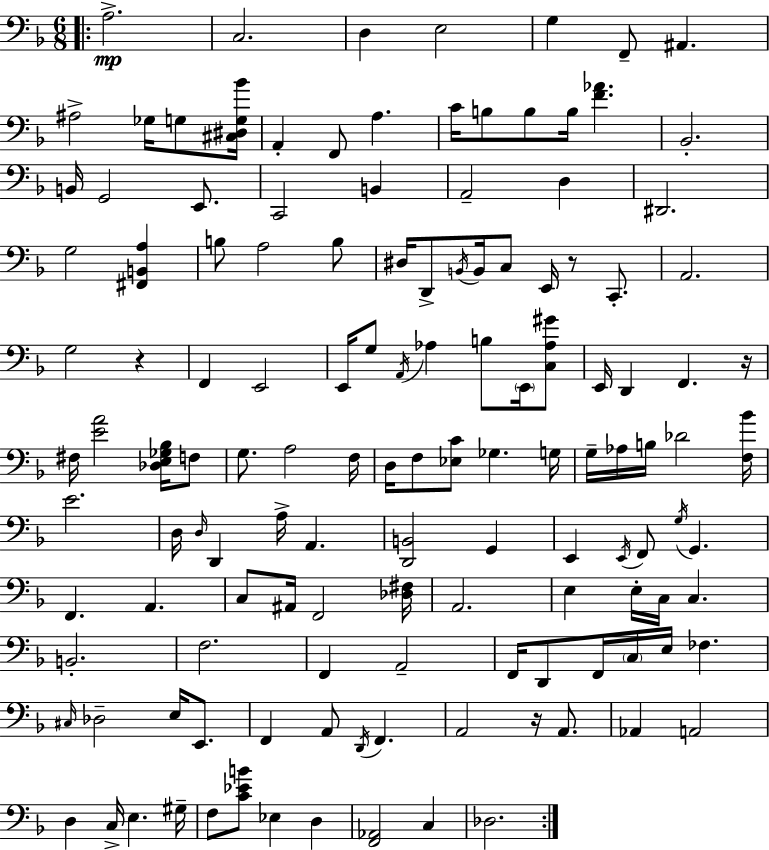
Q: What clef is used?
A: bass